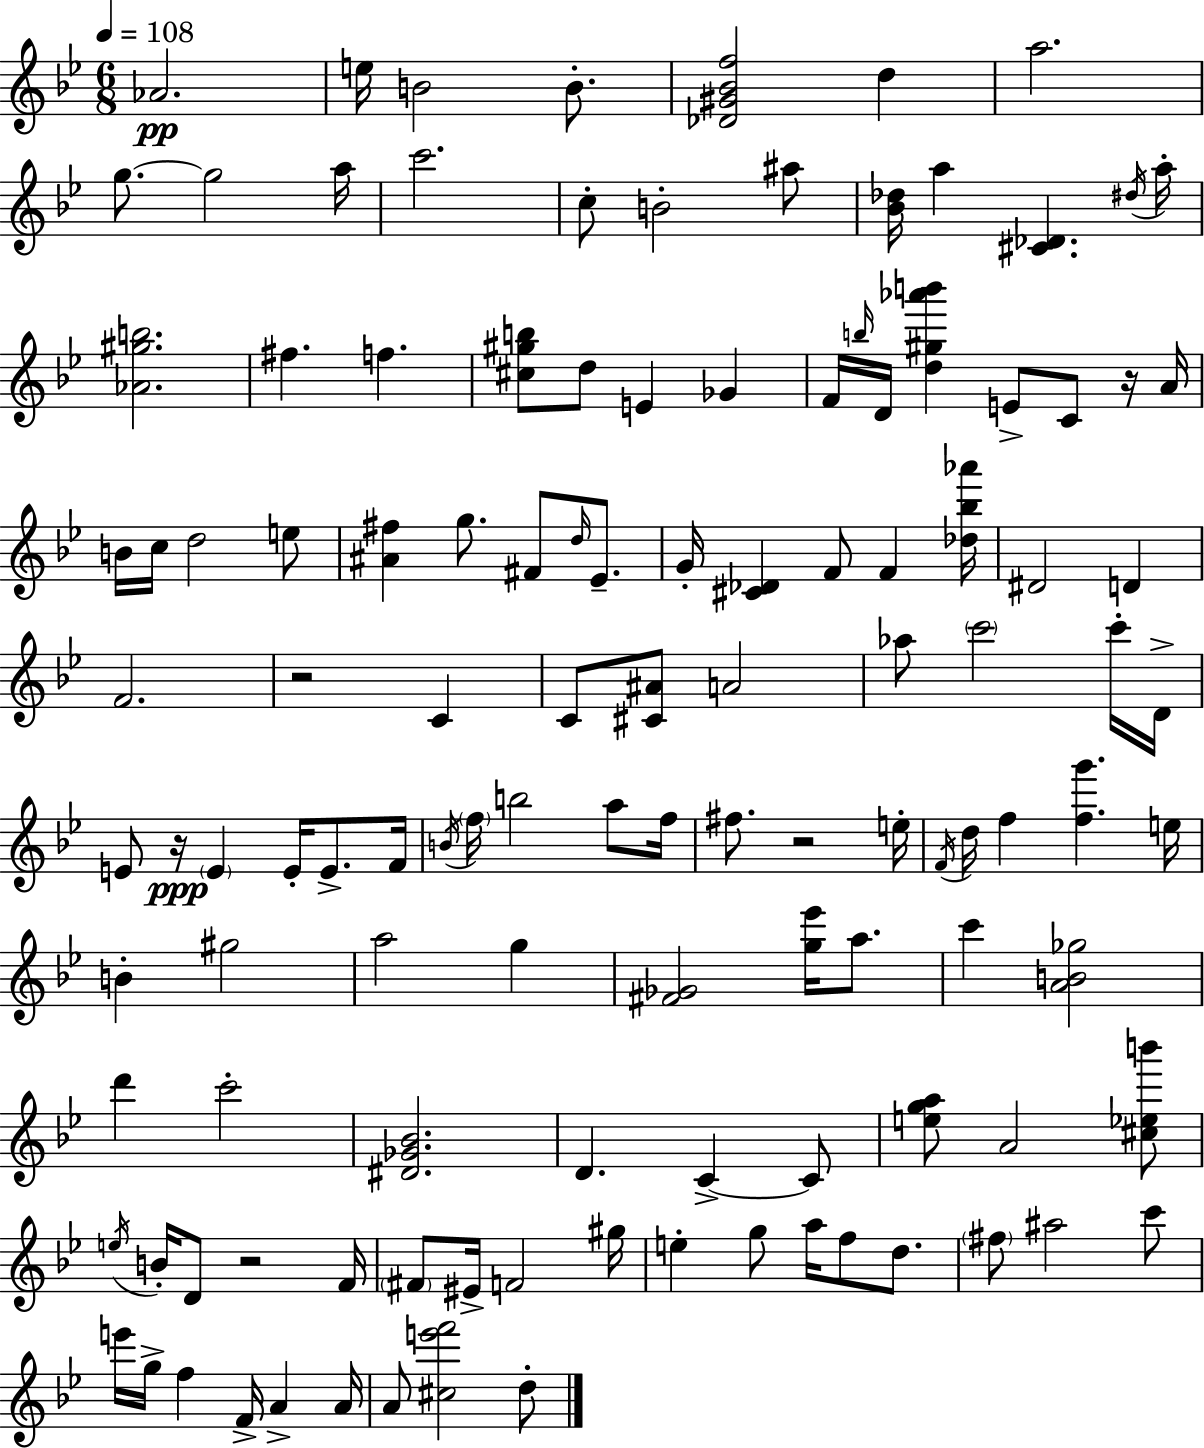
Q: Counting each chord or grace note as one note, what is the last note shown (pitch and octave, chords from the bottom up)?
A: D5